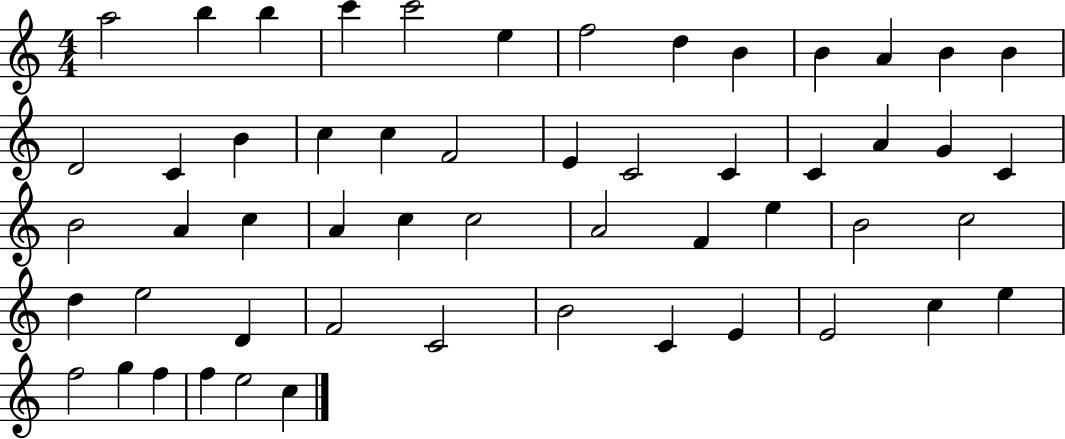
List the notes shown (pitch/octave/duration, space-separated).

A5/h B5/q B5/q C6/q C6/h E5/q F5/h D5/q B4/q B4/q A4/q B4/q B4/q D4/h C4/q B4/q C5/q C5/q F4/h E4/q C4/h C4/q C4/q A4/q G4/q C4/q B4/h A4/q C5/q A4/q C5/q C5/h A4/h F4/q E5/q B4/h C5/h D5/q E5/h D4/q F4/h C4/h B4/h C4/q E4/q E4/h C5/q E5/q F5/h G5/q F5/q F5/q E5/h C5/q